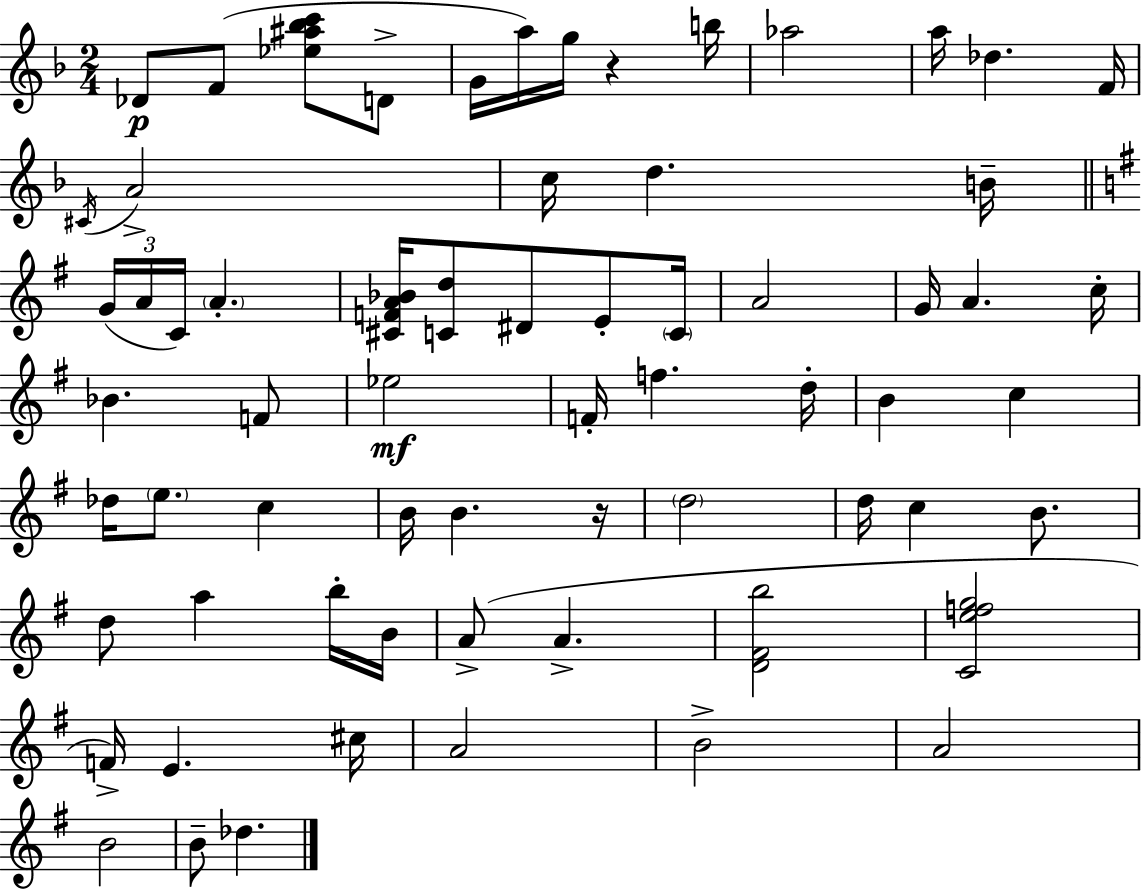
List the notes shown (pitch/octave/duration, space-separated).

Db4/e F4/e [Eb5,A#5,Bb5,C6]/e D4/e G4/s A5/s G5/s R/q B5/s Ab5/h A5/s Db5/q. F4/s {C#4/s} A4/h C5/s D5/q. B4/s 3(G4/s A4/s C4/s) A4/q. [C#4,F4,A4,Bb4]/s [C4,D5]/e D#4/e E4/e C4/s A4/h G4/s A4/q. C5/s Bb4/q. F4/e Eb5/h F4/s F5/q. D5/s B4/q C5/q Db5/s E5/e. C5/q B4/s B4/q. R/s D5/h D5/s C5/q B4/e. D5/e A5/q B5/s B4/s A4/e A4/q. [D4,F#4,B5]/h [C4,E5,F5,G5]/h F4/s E4/q. C#5/s A4/h B4/h A4/h B4/h B4/e Db5/q.